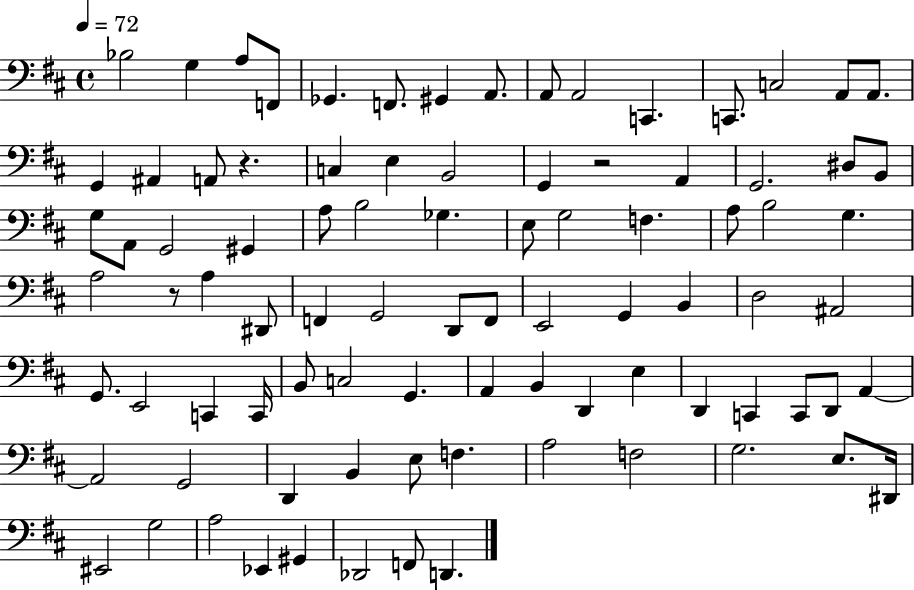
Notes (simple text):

Bb3/h G3/q A3/e F2/e Gb2/q. F2/e. G#2/q A2/e. A2/e A2/h C2/q. C2/e. C3/h A2/e A2/e. G2/q A#2/q A2/e R/q. C3/q E3/q B2/h G2/q R/h A2/q G2/h. D#3/e B2/e G3/e A2/e G2/h G#2/q A3/e B3/h Gb3/q. E3/e G3/h F3/q. A3/e B3/h G3/q. A3/h R/e A3/q D#2/e F2/q G2/h D2/e F2/e E2/h G2/q B2/q D3/h A#2/h G2/e. E2/h C2/q C2/s B2/e C3/h G2/q. A2/q B2/q D2/q E3/q D2/q C2/q C2/e D2/e A2/q A2/h G2/h D2/q B2/q E3/e F3/q. A3/h F3/h G3/h. E3/e. D#2/s E#2/h G3/h A3/h Eb2/q G#2/q Db2/h F2/e D2/q.